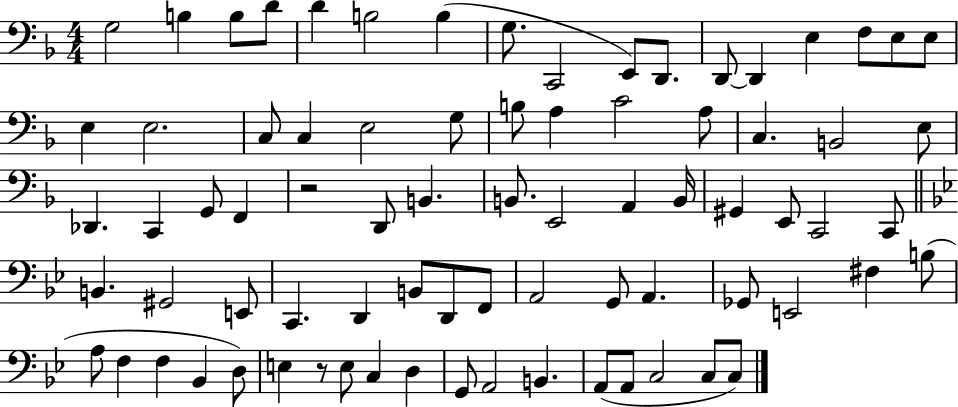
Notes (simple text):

G3/h B3/q B3/e D4/e D4/q B3/h B3/q G3/e. C2/h E2/e D2/e. D2/e D2/q E3/q F3/e E3/e E3/e E3/q E3/h. C3/e C3/q E3/h G3/e B3/e A3/q C4/h A3/e C3/q. B2/h E3/e Db2/q. C2/q G2/e F2/q R/h D2/e B2/q. B2/e. E2/h A2/q B2/s G#2/q E2/e C2/h C2/e B2/q. G#2/h E2/e C2/q. D2/q B2/e D2/e F2/e A2/h G2/e A2/q. Gb2/e E2/h F#3/q B3/e A3/e F3/q F3/q Bb2/q D3/e E3/q R/e E3/e C3/q D3/q G2/e A2/h B2/q. A2/e A2/e C3/h C3/e C3/e